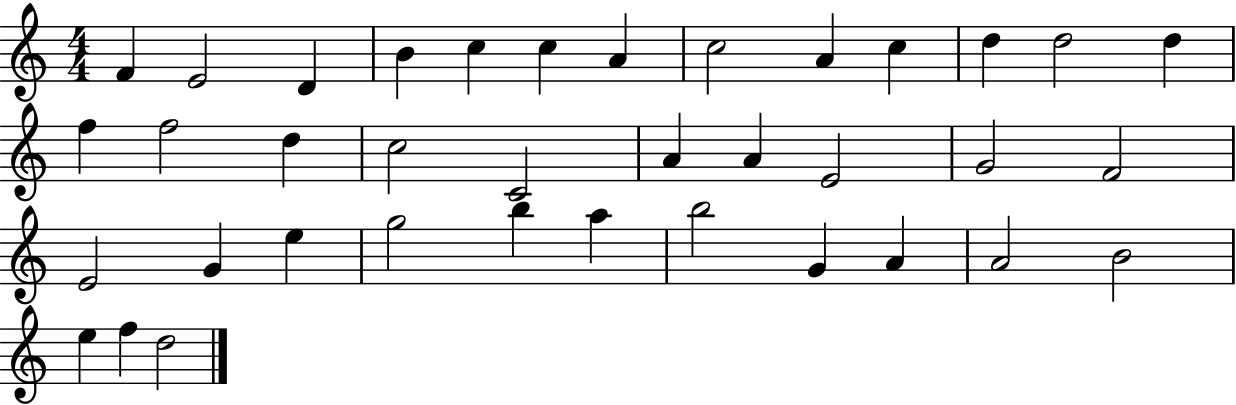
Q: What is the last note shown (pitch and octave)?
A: D5